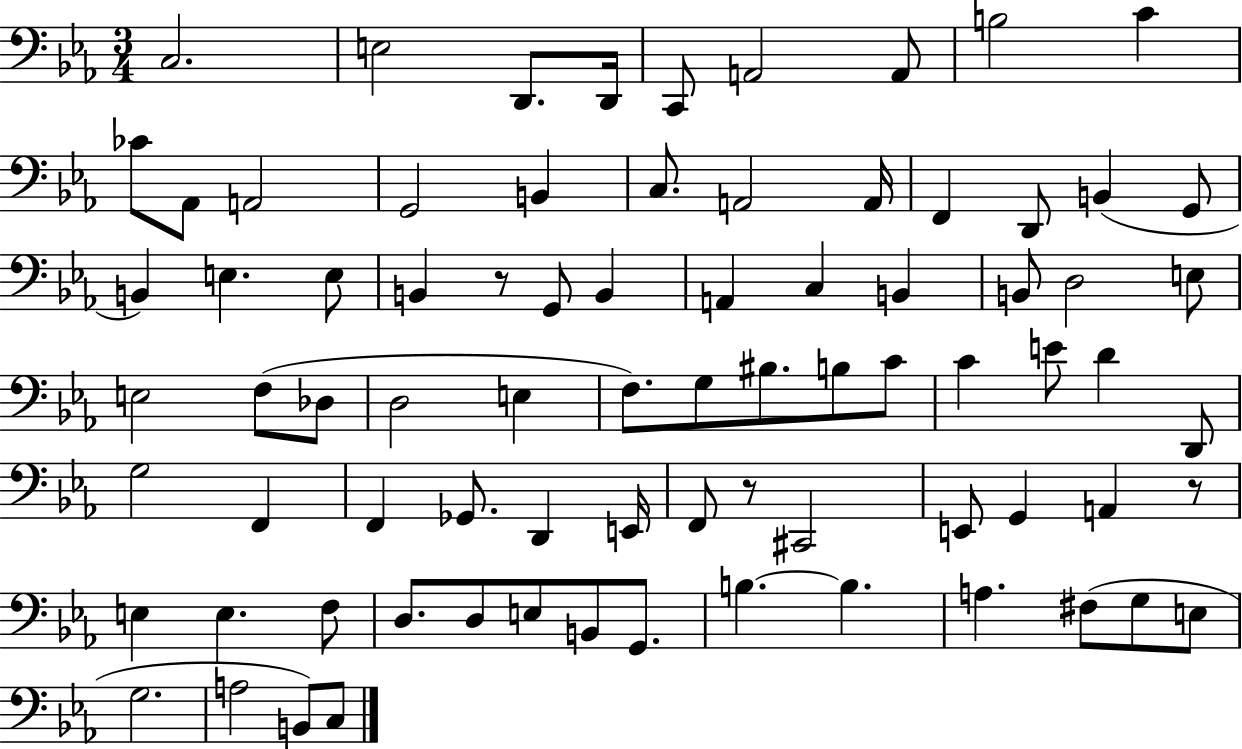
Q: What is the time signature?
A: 3/4